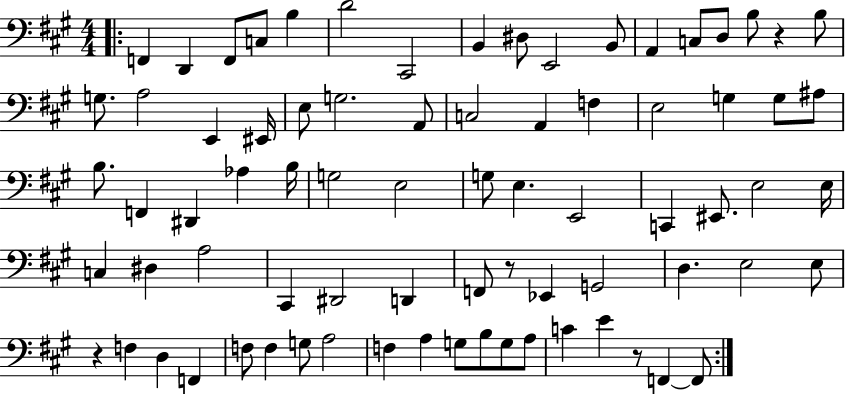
F2/q D2/q F2/e C3/e B3/q D4/h C#2/h B2/q D#3/e E2/h B2/e A2/q C3/e D3/e B3/e R/q B3/e G3/e. A3/h E2/q E#2/s E3/e G3/h. A2/e C3/h A2/q F3/q E3/h G3/q G3/e A#3/e B3/e. F2/q D#2/q Ab3/q B3/s G3/h E3/h G3/e E3/q. E2/h C2/q E#2/e. E3/h E3/s C3/q D#3/q A3/h C#2/q D#2/h D2/q F2/e R/e Eb2/q G2/h D3/q. E3/h E3/e R/q F3/q D3/q F2/q F3/e F3/q G3/e A3/h F3/q A3/q G3/e B3/e G3/e A3/e C4/q E4/q R/e F2/q F2/e